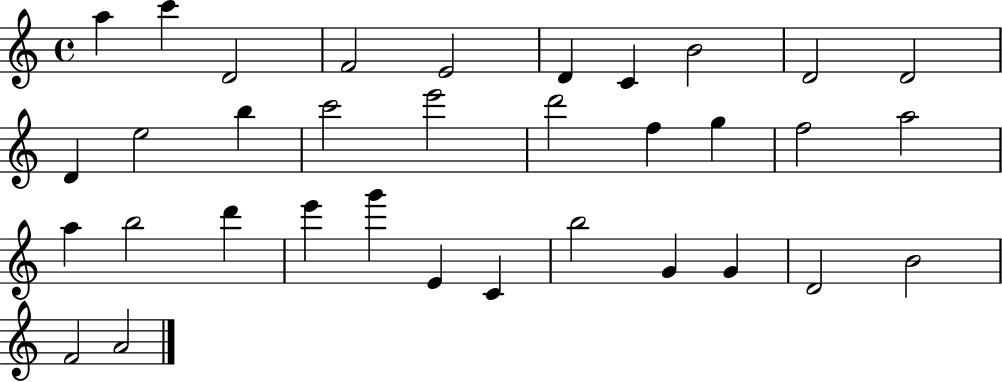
X:1
T:
M:C
L:1/8
K:C
a2 c'2 D4 | F4 E4 | D2 C2 B4 | D4 D4 |
D2 e4 b2 | c'4 e'4 | d'4 f2 g2 | f4 a4 |
a2 b4 d'2 | e'2 g'2 E2 C2 | b4 G2 G2 | D4 B4 |
F4 A4 |]